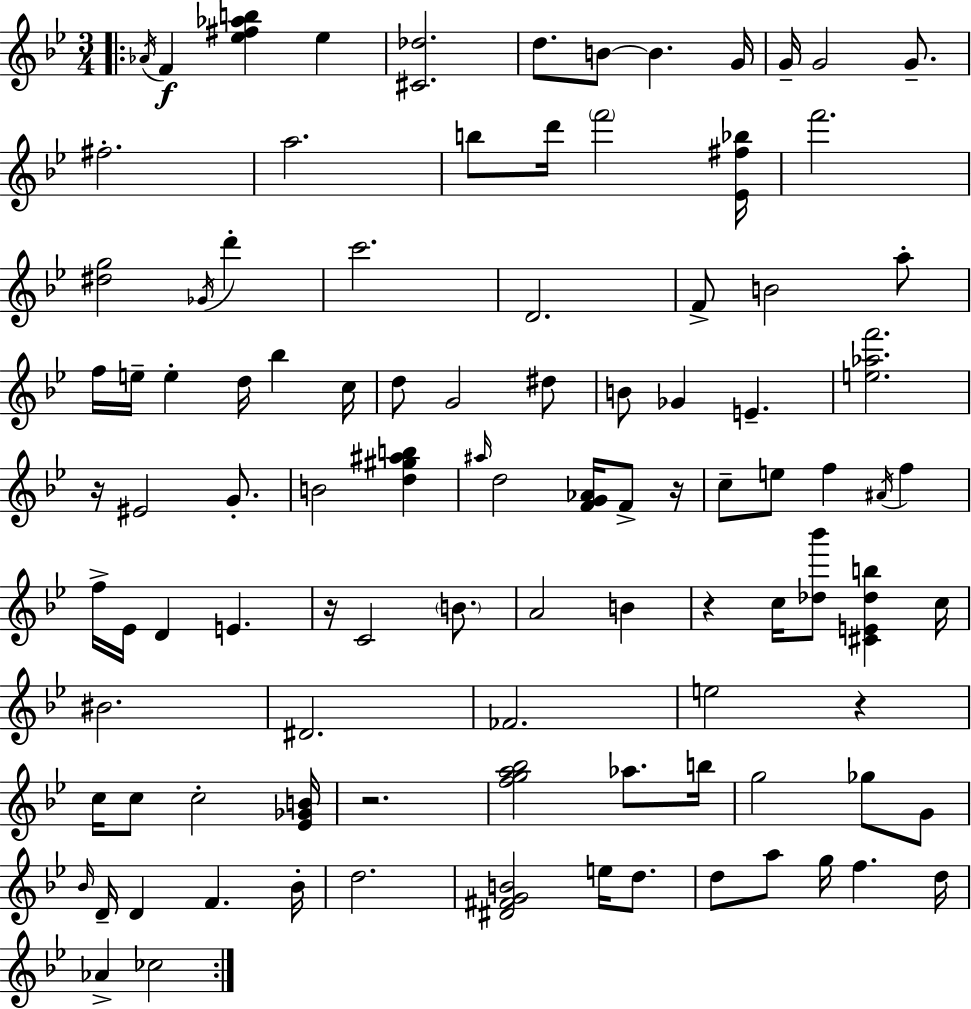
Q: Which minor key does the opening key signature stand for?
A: G minor